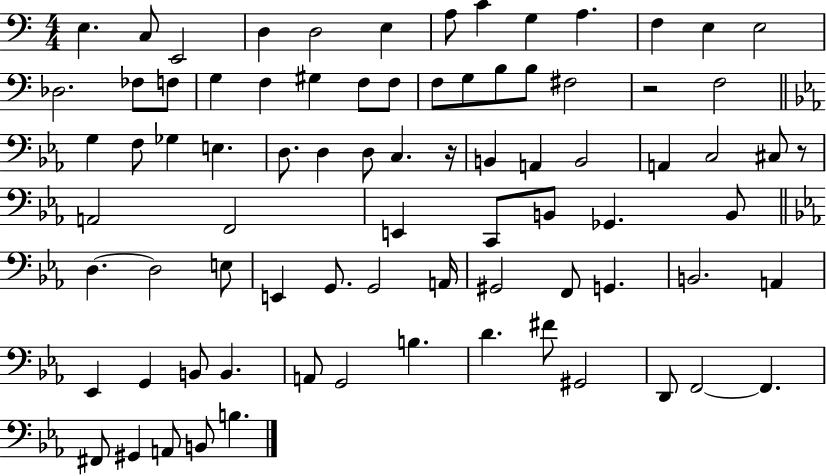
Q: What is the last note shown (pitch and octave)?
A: B3